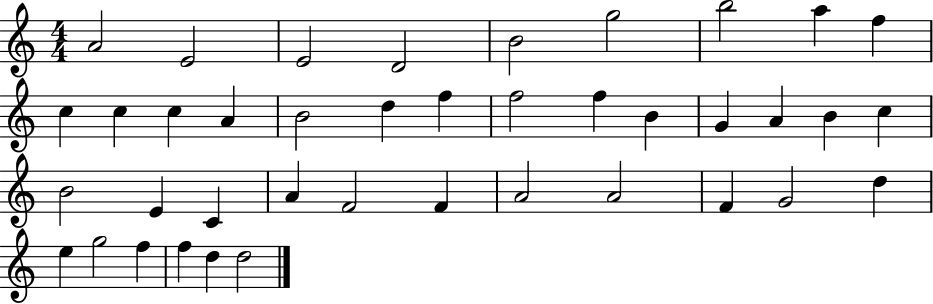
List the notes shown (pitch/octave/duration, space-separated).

A4/h E4/h E4/h D4/h B4/h G5/h B5/h A5/q F5/q C5/q C5/q C5/q A4/q B4/h D5/q F5/q F5/h F5/q B4/q G4/q A4/q B4/q C5/q B4/h E4/q C4/q A4/q F4/h F4/q A4/h A4/h F4/q G4/h D5/q E5/q G5/h F5/q F5/q D5/q D5/h